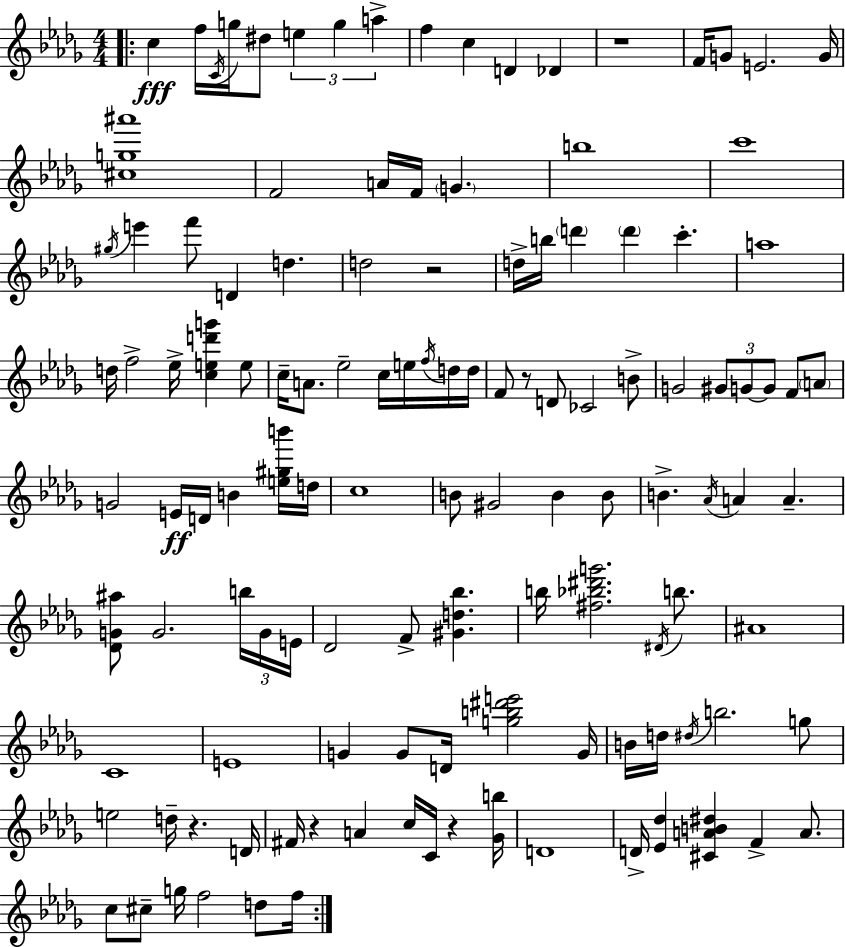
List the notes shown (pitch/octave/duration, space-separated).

C5/q F5/s {C4/s} G5/s D#5/e 3(E5/q G5/q A5/q) F5/q C5/q D4/q Db4/q R/w F4/s G4/e E4/h. G4/s [C#5,G5,A#6]/w F4/h A4/s F4/s G4/q. B5/w C6/w {G#5/s} E6/q F6/e D4/q D5/q. D5/h R/h D5/s B5/s D6/q D6/q C6/q. A5/w D5/s F5/h Eb5/s [C5,E5,D6,G6]/q E5/e C5/s A4/e. Eb5/h C5/s E5/s {F5/s} D5/s D5/s F4/e R/e D4/e Cb4/h B4/e G4/h 3(G#4/e G4/e G4/e) F4/e A4/e G4/h E4/s D4/s B4/q [E5,G#5,B6]/s D5/s C5/w B4/e G#4/h B4/q B4/e B4/q. {Ab4/s} A4/q A4/q. [Db4,G4,A#5]/e G4/h. 3(B5/s G4/s E4/s) Db4/h F4/e [G#4,D5,Bb5]/q. B5/s [F#5,Bb5,D#6,G6]/h. {D#4/s} B5/e. A#4/w C4/w E4/w G4/q G4/e D4/s [G5,B5,D#6,E6]/h G4/s B4/s D5/s {D#5/s} B5/h. G5/e E5/h D5/s R/q. D4/s F#4/s R/q A4/q C5/s C4/s R/q [Gb4,B5]/s D4/w D4/s [Eb4,Db5]/q [C#4,A4,B4,D#5]/q F4/q A4/e. C5/e C#5/e G5/s F5/h D5/e F5/s